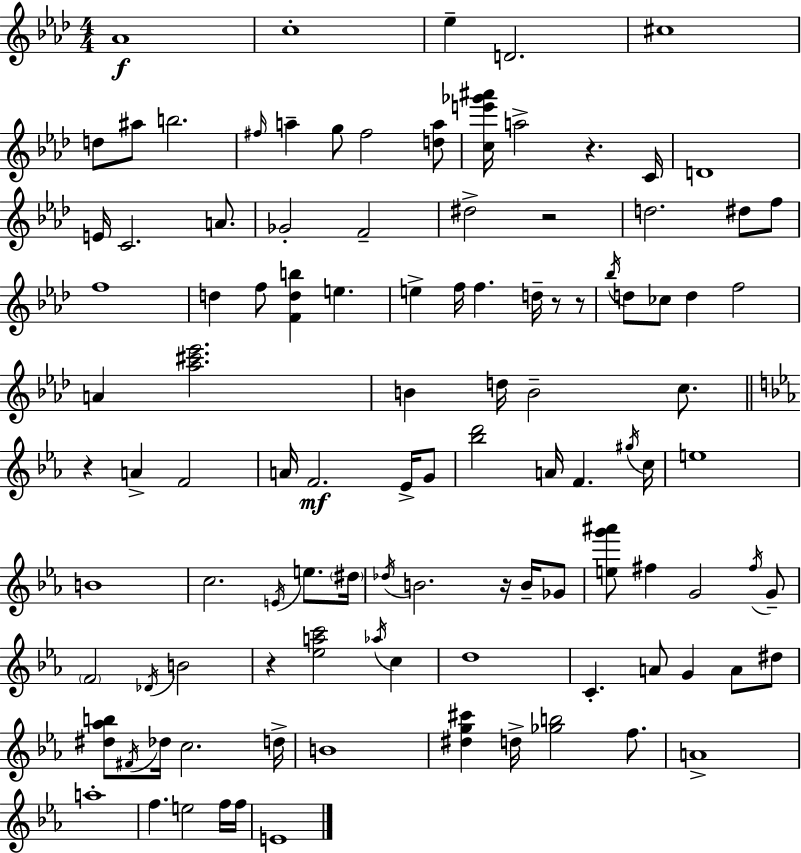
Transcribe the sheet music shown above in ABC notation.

X:1
T:
M:4/4
L:1/8
K:Ab
!f!A8 | .c8 | !tenuto!e2 =D6 | ^c8 |
=d ^a =b6 | {^f/2} !tenuto!=a2 g ^f4 [=d=a] | [c=e'_g'^a']/2 !accent!=a4 z3 C/2 | =D8 |
=E/2 C6 =A3/2 | ._G4 !tenuto!F4 | !accent!^d4 z4 | =d6 ^d f |
f8 | =d2 f [F=d=b]2 =e3 | !accent!=e2 f/2 f3 !tenuto!=d/2 z z | {/b/2} =d _c =d2 f4 |
=A2 [_a^c'e']6 | =B2 =d/2 !tenuto!=B4 c3/2 ||
K:Cm
z2 !accent!=A2 F4 | =A/2 !mf!F6 !accent!E/2 G | [bd']4 =A/2 F3 {/^g/2} c/2 | =e8 |
=B8 | c6 {/=E/2} =e3/2 ^d/2 | {/_d/2} =B6 z/2 !tenuto!=B/2 _G | [=eg'^a'] ^f2 G4 {/^f/2} !tenuto!G |
F4 {/_D/2} =B4 | z2 [e=ac']4 {/_a/2} c2 | d8 | .C3 =A G2 =A ^d |
[^da=b] {/^F/2} _d/2 c6 !accent!=d/2 | =B8 | [^dg^c']2 !accent!=d/2 [_g=b]4 f3/2 | !accent!=A8 |
.=a8 | f3 =e4 f/2 f/2 | =E8 |]